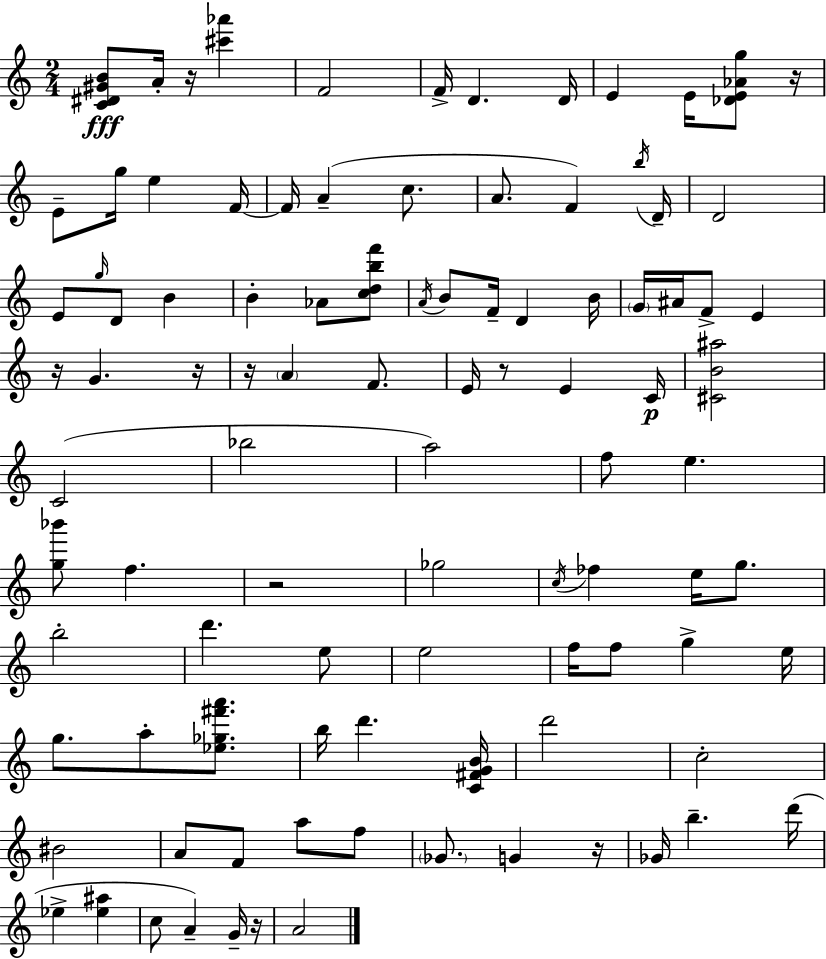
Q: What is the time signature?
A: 2/4